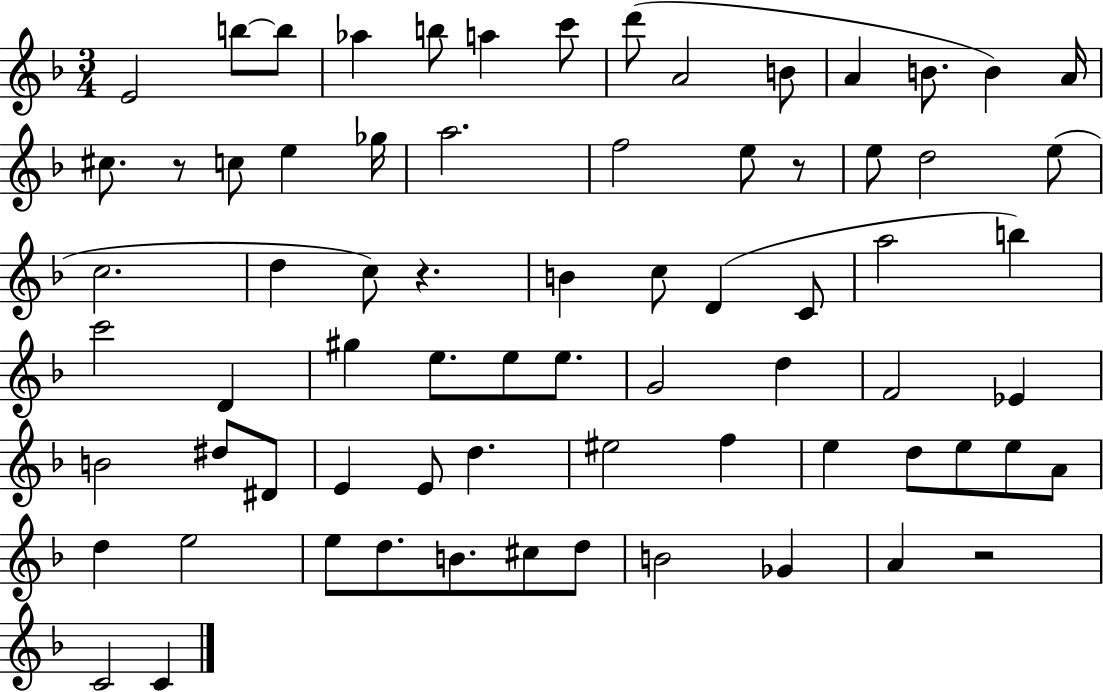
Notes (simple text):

E4/h B5/e B5/e Ab5/q B5/e A5/q C6/e D6/e A4/h B4/e A4/q B4/e. B4/q A4/s C#5/e. R/e C5/e E5/q Gb5/s A5/h. F5/h E5/e R/e E5/e D5/h E5/e C5/h. D5/q C5/e R/q. B4/q C5/e D4/q C4/e A5/h B5/q C6/h D4/q G#5/q E5/e. E5/e E5/e. G4/h D5/q F4/h Eb4/q B4/h D#5/e D#4/e E4/q E4/e D5/q. E#5/h F5/q E5/q D5/e E5/e E5/e A4/e D5/q E5/h E5/e D5/e. B4/e. C#5/e D5/e B4/h Gb4/q A4/q R/h C4/h C4/q